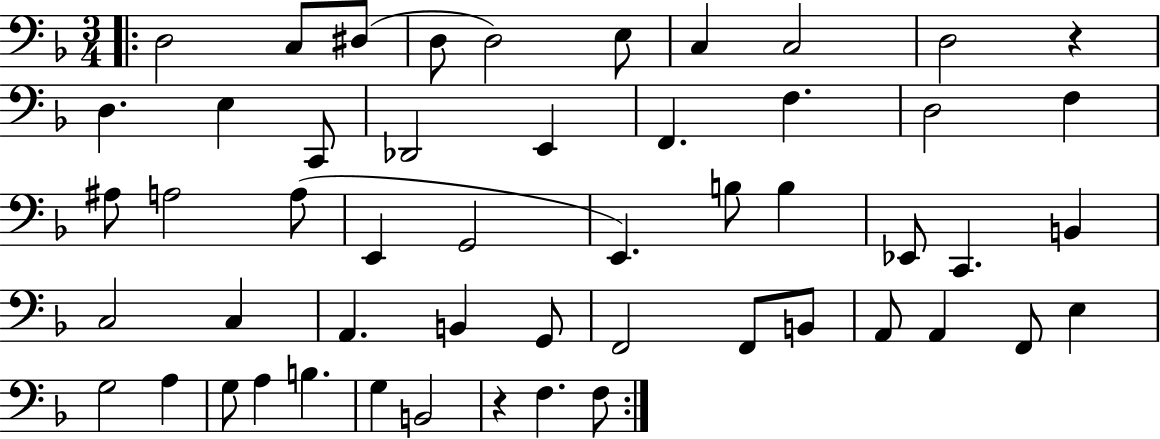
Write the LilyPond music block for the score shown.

{
  \clef bass
  \numericTimeSignature
  \time 3/4
  \key f \major
  \repeat volta 2 { \bar ".|:" d2 c8 dis8( | d8 d2) e8 | c4 c2 | d2 r4 | \break d4. e4 c,8 | des,2 e,4 | f,4. f4. | d2 f4 | \break ais8 a2 a8( | e,4 g,2 | e,4.) b8 b4 | ees,8 c,4. b,4 | \break c2 c4 | a,4. b,4 g,8 | f,2 f,8 b,8 | a,8 a,4 f,8 e4 | \break g2 a4 | g8 a4 b4. | g4 b,2 | r4 f4. f8 | \break }
}